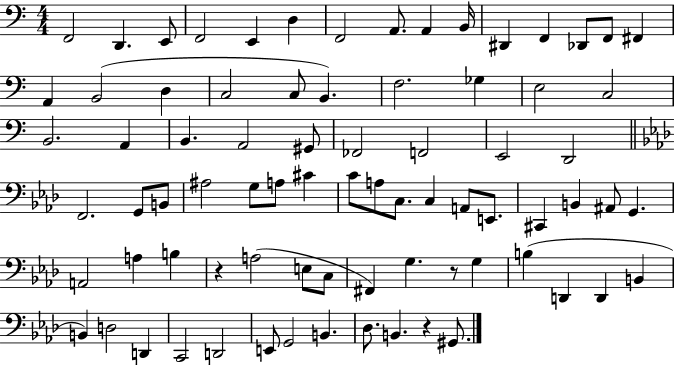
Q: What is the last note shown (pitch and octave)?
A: G#2